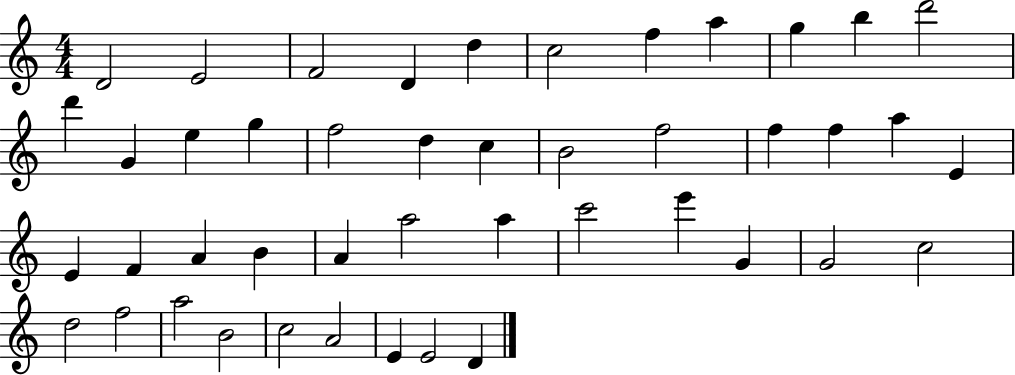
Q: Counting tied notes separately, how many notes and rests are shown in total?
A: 45